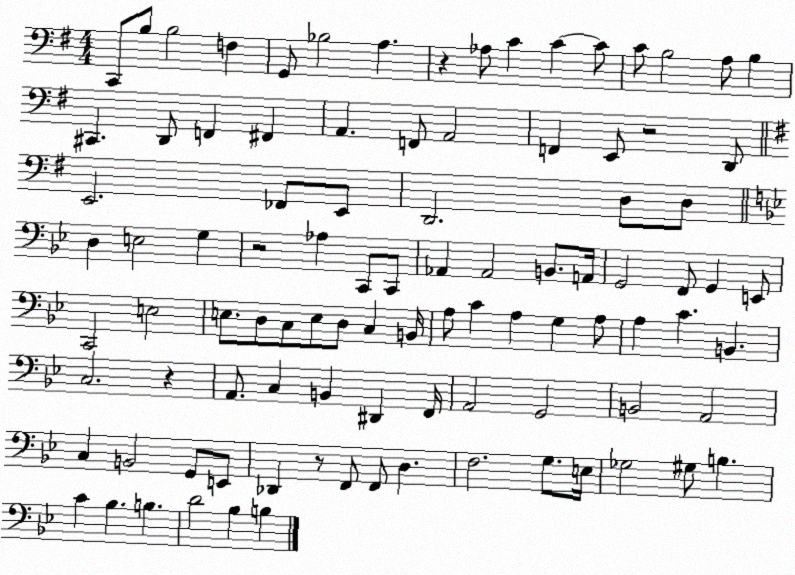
X:1
T:
M:4/4
L:1/8
K:G clef=bass
C,, B, B,4 =F,2 | G,, _B,4 A,3 | z2 _A, C2 C2- C | C B,4 A, B,2 |
^C,,3 D,, =F,,2 ^F,,2 | A,,3 =F,, A,,4 | =F,,2 E,, z4 D,, ||
K:G clef=bass
E,,6 _F,, E,, | D,,6 D, D, ||
K:Bb clef=bass
D,2 =E,4 G,2 | z4 _A,2 C,, C,, | _A,,2 _A,,4 =B,,3/2 =A,,/2 | G,,4 F,, G,,2 =E,, |
C,,4 =E,4 | =E,3/2 D, C, =E, D, C,2 =B,,/2 | A, C2 A,2 G,2 A, | A,2 C3 =B,,3 |
C,6 z2 | A,,3/2 C,2 =B,,2 ^D,,2 F,,/2 | A,,4 G,,4 | =B,,4 A,,4 |
C,2 =B,,4 G,, =E,, | _D,,2 z F,, F,, =D,3 | F,6 G,3/2 =E,/2 | _G,4 ^G, =B,3 |
C2 B,3 =B,3 | D4 B,2 =B,2 |]